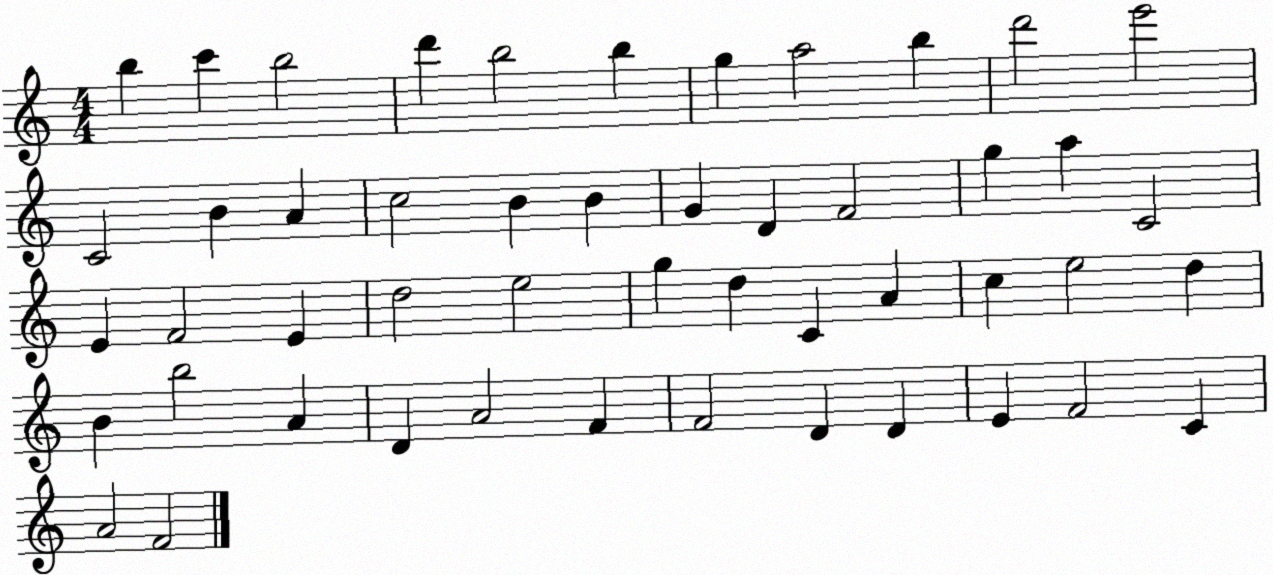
X:1
T:
M:4/4
L:1/8
K:C
b2 c'2 b4 | d'2 b4 b2 | g2 a4 b2 | d'4 e'4 |
C4 B2 A2 | c4 B2 B2 | G2 D2 F4 | g2 a2 C4 |
E2 F4 E2 | d4 e4 | g2 d2 C2 A2 | c2 e4 d2 |
B2 b4 A2 | D2 A4 F2 | F4 D2 D2 | E2 F4 C2 |
A4 F4 |]